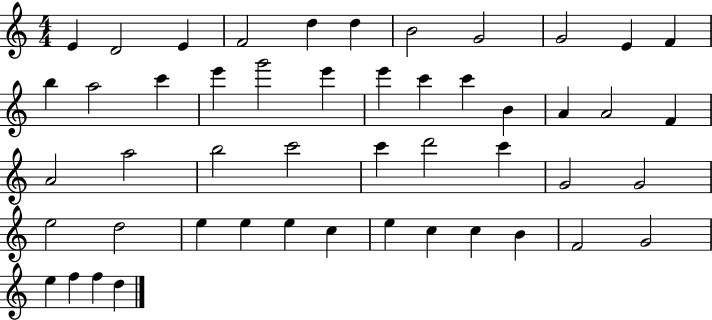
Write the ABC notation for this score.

X:1
T:
M:4/4
L:1/8
K:C
E2 D4 E2 | F4 d2 d2 | B4 G4 | G4 E2 F2 |
b2 a4 c'2 | e'2 g'4 e'2 | e'2 c'2 c'2 B2 | A2 A4 F2 |
A4 a4 | b4 c'4 | c'2 d'4 c'2 | G4 G4 |
e4 d4 | e2 e2 e2 c2 | e2 c2 c2 B2 | F4 G4 |
e2 f2 f2 d2 |]